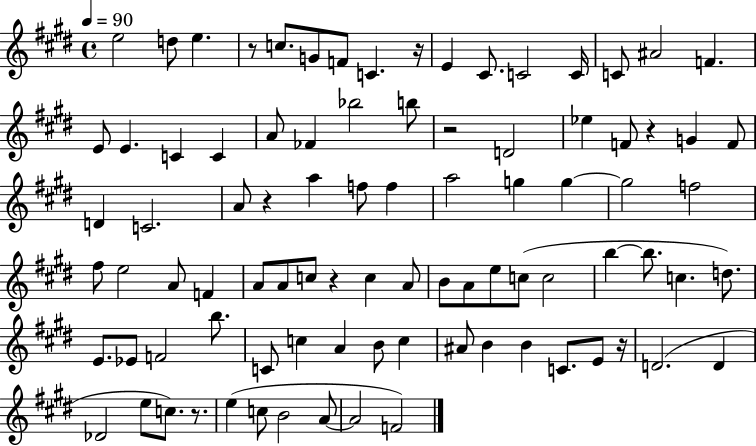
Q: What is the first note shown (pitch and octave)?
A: E5